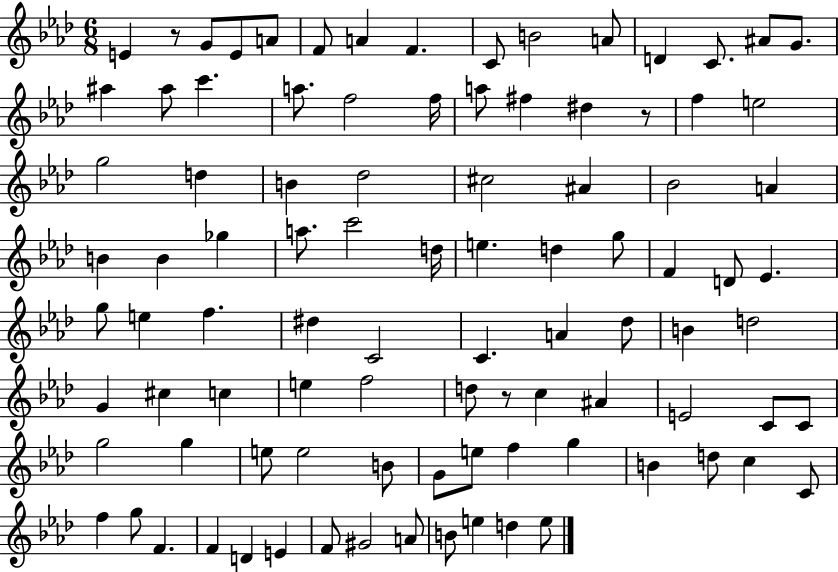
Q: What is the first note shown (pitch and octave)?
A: E4